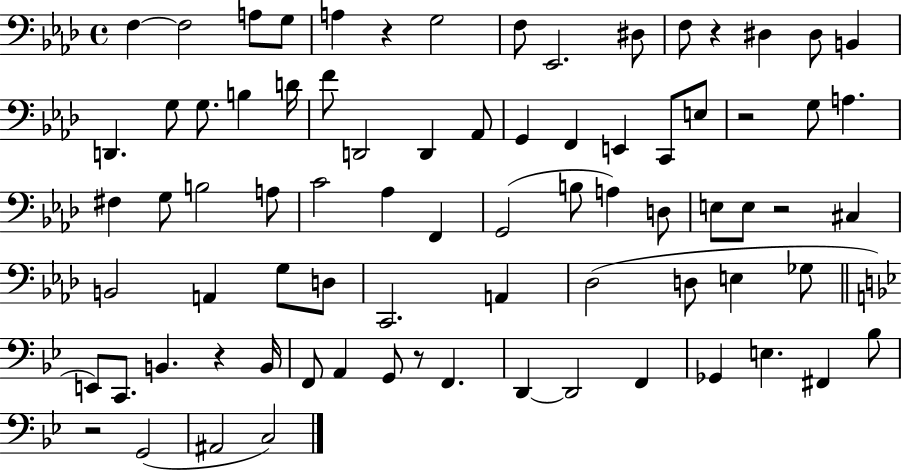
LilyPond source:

{
  \clef bass
  \time 4/4
  \defaultTimeSignature
  \key aes \major
  f4~ f2 a8 g8 | a4 r4 g2 | f8 ees,2. dis8 | f8 r4 dis4 dis8 b,4 | \break d,4. g8 g8. b4 d'16 | f'8 d,2 d,4 aes,8 | g,4 f,4 e,4 c,8 e8 | r2 g8 a4. | \break fis4 g8 b2 a8 | c'2 aes4 f,4 | g,2( b8 a4) d8 | e8 e8 r2 cis4 | \break b,2 a,4 g8 d8 | c,2. a,4 | des2( d8 e4 ges8 | \bar "||" \break \key g \minor e,8) c,8. b,4. r4 b,16 | f,8 a,4 g,8 r8 f,4. | d,4~ d,2 f,4 | ges,4 e4. fis,4 bes8 | \break r2 g,2( | ais,2 c2) | \bar "|."
}